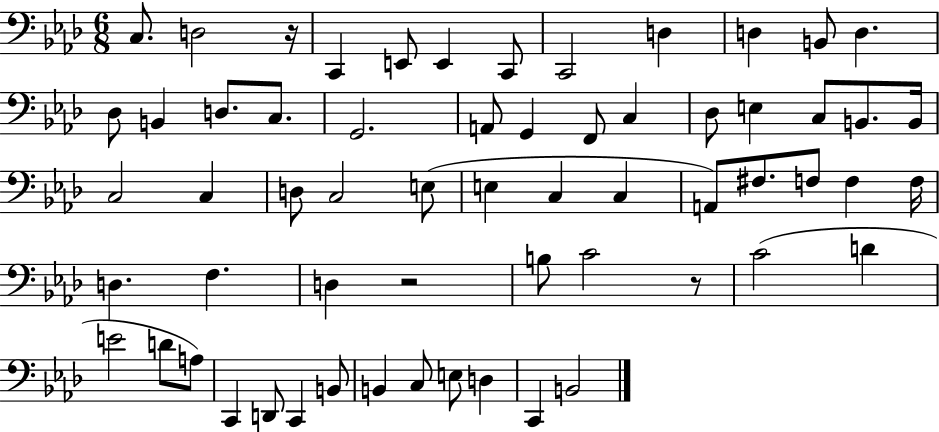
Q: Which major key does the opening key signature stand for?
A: Ab major